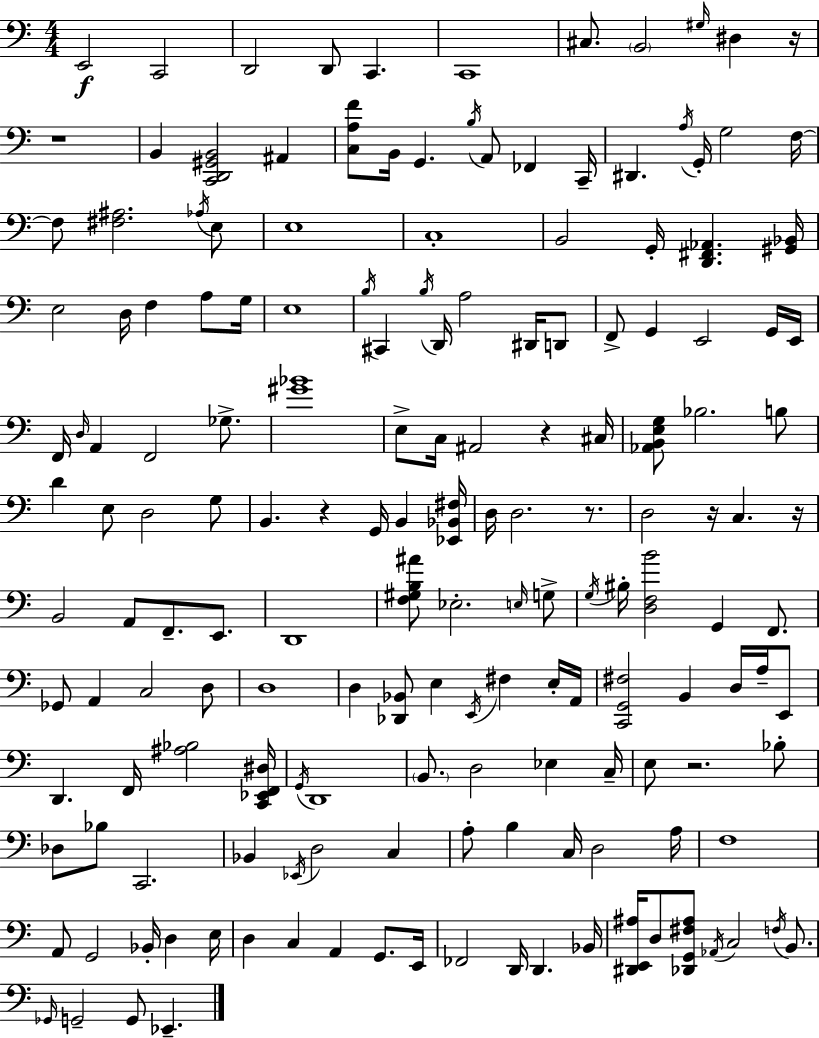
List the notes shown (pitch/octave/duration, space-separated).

E2/h C2/h D2/h D2/e C2/q. C2/w C#3/e. B2/h {G#3/s} D#3/q R/s R/w B2/q [C2,D2,G#2,B2]/h A#2/q [C3,A3,F4]/e B2/s G2/q. {B3/s} A2/e Fb2/q C2/s D#2/q. {A3/s} G2/s G3/h F3/s F3/e [F#3,A#3]/h. {Ab3/s} E3/e E3/w C3/w B2/h G2/s [D2,F#2,Ab2]/q. [G#2,Bb2]/s E3/h D3/s F3/q A3/e G3/s E3/w {B3/s} C#2/q {B3/s} D2/s A3/h D#2/s D2/e F2/e G2/q E2/h G2/s E2/s F2/s {D3/s} A2/q F2/h Gb3/e. [G#4,Bb4]/w E3/e C3/s A#2/h R/q C#3/s [Ab2,B2,E3,G3]/e Bb3/h. B3/e D4/q E3/e D3/h G3/e B2/q. R/q G2/s B2/q [Eb2,Bb2,F#3]/s D3/s D3/h. R/e. D3/h R/s C3/q. R/s B2/h A2/e F2/e. E2/e. D2/w [F3,G#3,B3,A#4]/e Eb3/h. {E3/s} G3/e {G3/s} B#3/s [D3,F3,B4]/h G2/q F2/e. Gb2/e A2/q C3/h D3/e D3/w D3/q [Db2,Bb2]/e E3/q {E2/s} F#3/q E3/s A2/s [C2,G2,F#3]/h B2/q D3/s A3/s E2/e D2/q. F2/s [A#3,Bb3]/h [C2,Eb2,F2,D#3]/s {G2/s} D2/w B2/e. D3/h Eb3/q C3/s E3/e R/h. Bb3/e Db3/e Bb3/e C2/h. Bb2/q {Eb2/s} D3/h C3/q A3/e B3/q C3/s D3/h A3/s F3/w A2/e G2/h Bb2/s D3/q E3/s D3/q C3/q A2/q G2/e. E2/s Fb2/h D2/s D2/q. Bb2/s [D#2,E2,A#3]/s D3/e [Db2,G2,F#3,A#3]/e {Ab2/s} C3/h {F3/s} B2/e. {Gb2/s} G2/h G2/e Eb2/q.